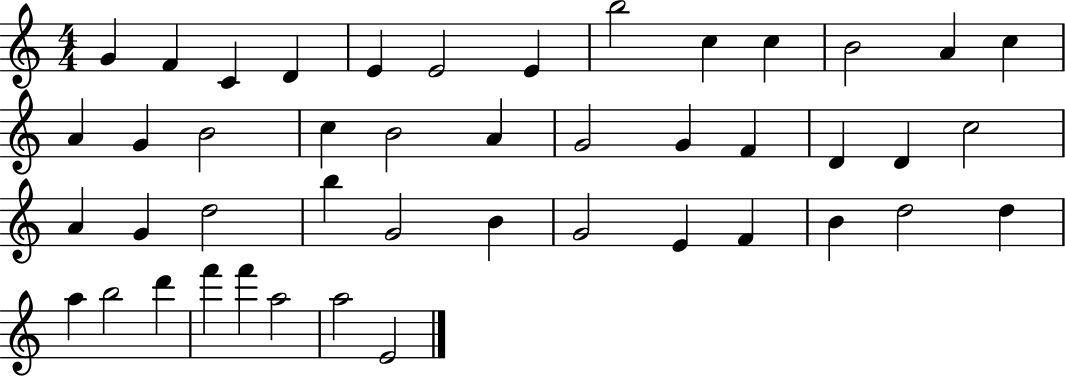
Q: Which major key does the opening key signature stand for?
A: C major